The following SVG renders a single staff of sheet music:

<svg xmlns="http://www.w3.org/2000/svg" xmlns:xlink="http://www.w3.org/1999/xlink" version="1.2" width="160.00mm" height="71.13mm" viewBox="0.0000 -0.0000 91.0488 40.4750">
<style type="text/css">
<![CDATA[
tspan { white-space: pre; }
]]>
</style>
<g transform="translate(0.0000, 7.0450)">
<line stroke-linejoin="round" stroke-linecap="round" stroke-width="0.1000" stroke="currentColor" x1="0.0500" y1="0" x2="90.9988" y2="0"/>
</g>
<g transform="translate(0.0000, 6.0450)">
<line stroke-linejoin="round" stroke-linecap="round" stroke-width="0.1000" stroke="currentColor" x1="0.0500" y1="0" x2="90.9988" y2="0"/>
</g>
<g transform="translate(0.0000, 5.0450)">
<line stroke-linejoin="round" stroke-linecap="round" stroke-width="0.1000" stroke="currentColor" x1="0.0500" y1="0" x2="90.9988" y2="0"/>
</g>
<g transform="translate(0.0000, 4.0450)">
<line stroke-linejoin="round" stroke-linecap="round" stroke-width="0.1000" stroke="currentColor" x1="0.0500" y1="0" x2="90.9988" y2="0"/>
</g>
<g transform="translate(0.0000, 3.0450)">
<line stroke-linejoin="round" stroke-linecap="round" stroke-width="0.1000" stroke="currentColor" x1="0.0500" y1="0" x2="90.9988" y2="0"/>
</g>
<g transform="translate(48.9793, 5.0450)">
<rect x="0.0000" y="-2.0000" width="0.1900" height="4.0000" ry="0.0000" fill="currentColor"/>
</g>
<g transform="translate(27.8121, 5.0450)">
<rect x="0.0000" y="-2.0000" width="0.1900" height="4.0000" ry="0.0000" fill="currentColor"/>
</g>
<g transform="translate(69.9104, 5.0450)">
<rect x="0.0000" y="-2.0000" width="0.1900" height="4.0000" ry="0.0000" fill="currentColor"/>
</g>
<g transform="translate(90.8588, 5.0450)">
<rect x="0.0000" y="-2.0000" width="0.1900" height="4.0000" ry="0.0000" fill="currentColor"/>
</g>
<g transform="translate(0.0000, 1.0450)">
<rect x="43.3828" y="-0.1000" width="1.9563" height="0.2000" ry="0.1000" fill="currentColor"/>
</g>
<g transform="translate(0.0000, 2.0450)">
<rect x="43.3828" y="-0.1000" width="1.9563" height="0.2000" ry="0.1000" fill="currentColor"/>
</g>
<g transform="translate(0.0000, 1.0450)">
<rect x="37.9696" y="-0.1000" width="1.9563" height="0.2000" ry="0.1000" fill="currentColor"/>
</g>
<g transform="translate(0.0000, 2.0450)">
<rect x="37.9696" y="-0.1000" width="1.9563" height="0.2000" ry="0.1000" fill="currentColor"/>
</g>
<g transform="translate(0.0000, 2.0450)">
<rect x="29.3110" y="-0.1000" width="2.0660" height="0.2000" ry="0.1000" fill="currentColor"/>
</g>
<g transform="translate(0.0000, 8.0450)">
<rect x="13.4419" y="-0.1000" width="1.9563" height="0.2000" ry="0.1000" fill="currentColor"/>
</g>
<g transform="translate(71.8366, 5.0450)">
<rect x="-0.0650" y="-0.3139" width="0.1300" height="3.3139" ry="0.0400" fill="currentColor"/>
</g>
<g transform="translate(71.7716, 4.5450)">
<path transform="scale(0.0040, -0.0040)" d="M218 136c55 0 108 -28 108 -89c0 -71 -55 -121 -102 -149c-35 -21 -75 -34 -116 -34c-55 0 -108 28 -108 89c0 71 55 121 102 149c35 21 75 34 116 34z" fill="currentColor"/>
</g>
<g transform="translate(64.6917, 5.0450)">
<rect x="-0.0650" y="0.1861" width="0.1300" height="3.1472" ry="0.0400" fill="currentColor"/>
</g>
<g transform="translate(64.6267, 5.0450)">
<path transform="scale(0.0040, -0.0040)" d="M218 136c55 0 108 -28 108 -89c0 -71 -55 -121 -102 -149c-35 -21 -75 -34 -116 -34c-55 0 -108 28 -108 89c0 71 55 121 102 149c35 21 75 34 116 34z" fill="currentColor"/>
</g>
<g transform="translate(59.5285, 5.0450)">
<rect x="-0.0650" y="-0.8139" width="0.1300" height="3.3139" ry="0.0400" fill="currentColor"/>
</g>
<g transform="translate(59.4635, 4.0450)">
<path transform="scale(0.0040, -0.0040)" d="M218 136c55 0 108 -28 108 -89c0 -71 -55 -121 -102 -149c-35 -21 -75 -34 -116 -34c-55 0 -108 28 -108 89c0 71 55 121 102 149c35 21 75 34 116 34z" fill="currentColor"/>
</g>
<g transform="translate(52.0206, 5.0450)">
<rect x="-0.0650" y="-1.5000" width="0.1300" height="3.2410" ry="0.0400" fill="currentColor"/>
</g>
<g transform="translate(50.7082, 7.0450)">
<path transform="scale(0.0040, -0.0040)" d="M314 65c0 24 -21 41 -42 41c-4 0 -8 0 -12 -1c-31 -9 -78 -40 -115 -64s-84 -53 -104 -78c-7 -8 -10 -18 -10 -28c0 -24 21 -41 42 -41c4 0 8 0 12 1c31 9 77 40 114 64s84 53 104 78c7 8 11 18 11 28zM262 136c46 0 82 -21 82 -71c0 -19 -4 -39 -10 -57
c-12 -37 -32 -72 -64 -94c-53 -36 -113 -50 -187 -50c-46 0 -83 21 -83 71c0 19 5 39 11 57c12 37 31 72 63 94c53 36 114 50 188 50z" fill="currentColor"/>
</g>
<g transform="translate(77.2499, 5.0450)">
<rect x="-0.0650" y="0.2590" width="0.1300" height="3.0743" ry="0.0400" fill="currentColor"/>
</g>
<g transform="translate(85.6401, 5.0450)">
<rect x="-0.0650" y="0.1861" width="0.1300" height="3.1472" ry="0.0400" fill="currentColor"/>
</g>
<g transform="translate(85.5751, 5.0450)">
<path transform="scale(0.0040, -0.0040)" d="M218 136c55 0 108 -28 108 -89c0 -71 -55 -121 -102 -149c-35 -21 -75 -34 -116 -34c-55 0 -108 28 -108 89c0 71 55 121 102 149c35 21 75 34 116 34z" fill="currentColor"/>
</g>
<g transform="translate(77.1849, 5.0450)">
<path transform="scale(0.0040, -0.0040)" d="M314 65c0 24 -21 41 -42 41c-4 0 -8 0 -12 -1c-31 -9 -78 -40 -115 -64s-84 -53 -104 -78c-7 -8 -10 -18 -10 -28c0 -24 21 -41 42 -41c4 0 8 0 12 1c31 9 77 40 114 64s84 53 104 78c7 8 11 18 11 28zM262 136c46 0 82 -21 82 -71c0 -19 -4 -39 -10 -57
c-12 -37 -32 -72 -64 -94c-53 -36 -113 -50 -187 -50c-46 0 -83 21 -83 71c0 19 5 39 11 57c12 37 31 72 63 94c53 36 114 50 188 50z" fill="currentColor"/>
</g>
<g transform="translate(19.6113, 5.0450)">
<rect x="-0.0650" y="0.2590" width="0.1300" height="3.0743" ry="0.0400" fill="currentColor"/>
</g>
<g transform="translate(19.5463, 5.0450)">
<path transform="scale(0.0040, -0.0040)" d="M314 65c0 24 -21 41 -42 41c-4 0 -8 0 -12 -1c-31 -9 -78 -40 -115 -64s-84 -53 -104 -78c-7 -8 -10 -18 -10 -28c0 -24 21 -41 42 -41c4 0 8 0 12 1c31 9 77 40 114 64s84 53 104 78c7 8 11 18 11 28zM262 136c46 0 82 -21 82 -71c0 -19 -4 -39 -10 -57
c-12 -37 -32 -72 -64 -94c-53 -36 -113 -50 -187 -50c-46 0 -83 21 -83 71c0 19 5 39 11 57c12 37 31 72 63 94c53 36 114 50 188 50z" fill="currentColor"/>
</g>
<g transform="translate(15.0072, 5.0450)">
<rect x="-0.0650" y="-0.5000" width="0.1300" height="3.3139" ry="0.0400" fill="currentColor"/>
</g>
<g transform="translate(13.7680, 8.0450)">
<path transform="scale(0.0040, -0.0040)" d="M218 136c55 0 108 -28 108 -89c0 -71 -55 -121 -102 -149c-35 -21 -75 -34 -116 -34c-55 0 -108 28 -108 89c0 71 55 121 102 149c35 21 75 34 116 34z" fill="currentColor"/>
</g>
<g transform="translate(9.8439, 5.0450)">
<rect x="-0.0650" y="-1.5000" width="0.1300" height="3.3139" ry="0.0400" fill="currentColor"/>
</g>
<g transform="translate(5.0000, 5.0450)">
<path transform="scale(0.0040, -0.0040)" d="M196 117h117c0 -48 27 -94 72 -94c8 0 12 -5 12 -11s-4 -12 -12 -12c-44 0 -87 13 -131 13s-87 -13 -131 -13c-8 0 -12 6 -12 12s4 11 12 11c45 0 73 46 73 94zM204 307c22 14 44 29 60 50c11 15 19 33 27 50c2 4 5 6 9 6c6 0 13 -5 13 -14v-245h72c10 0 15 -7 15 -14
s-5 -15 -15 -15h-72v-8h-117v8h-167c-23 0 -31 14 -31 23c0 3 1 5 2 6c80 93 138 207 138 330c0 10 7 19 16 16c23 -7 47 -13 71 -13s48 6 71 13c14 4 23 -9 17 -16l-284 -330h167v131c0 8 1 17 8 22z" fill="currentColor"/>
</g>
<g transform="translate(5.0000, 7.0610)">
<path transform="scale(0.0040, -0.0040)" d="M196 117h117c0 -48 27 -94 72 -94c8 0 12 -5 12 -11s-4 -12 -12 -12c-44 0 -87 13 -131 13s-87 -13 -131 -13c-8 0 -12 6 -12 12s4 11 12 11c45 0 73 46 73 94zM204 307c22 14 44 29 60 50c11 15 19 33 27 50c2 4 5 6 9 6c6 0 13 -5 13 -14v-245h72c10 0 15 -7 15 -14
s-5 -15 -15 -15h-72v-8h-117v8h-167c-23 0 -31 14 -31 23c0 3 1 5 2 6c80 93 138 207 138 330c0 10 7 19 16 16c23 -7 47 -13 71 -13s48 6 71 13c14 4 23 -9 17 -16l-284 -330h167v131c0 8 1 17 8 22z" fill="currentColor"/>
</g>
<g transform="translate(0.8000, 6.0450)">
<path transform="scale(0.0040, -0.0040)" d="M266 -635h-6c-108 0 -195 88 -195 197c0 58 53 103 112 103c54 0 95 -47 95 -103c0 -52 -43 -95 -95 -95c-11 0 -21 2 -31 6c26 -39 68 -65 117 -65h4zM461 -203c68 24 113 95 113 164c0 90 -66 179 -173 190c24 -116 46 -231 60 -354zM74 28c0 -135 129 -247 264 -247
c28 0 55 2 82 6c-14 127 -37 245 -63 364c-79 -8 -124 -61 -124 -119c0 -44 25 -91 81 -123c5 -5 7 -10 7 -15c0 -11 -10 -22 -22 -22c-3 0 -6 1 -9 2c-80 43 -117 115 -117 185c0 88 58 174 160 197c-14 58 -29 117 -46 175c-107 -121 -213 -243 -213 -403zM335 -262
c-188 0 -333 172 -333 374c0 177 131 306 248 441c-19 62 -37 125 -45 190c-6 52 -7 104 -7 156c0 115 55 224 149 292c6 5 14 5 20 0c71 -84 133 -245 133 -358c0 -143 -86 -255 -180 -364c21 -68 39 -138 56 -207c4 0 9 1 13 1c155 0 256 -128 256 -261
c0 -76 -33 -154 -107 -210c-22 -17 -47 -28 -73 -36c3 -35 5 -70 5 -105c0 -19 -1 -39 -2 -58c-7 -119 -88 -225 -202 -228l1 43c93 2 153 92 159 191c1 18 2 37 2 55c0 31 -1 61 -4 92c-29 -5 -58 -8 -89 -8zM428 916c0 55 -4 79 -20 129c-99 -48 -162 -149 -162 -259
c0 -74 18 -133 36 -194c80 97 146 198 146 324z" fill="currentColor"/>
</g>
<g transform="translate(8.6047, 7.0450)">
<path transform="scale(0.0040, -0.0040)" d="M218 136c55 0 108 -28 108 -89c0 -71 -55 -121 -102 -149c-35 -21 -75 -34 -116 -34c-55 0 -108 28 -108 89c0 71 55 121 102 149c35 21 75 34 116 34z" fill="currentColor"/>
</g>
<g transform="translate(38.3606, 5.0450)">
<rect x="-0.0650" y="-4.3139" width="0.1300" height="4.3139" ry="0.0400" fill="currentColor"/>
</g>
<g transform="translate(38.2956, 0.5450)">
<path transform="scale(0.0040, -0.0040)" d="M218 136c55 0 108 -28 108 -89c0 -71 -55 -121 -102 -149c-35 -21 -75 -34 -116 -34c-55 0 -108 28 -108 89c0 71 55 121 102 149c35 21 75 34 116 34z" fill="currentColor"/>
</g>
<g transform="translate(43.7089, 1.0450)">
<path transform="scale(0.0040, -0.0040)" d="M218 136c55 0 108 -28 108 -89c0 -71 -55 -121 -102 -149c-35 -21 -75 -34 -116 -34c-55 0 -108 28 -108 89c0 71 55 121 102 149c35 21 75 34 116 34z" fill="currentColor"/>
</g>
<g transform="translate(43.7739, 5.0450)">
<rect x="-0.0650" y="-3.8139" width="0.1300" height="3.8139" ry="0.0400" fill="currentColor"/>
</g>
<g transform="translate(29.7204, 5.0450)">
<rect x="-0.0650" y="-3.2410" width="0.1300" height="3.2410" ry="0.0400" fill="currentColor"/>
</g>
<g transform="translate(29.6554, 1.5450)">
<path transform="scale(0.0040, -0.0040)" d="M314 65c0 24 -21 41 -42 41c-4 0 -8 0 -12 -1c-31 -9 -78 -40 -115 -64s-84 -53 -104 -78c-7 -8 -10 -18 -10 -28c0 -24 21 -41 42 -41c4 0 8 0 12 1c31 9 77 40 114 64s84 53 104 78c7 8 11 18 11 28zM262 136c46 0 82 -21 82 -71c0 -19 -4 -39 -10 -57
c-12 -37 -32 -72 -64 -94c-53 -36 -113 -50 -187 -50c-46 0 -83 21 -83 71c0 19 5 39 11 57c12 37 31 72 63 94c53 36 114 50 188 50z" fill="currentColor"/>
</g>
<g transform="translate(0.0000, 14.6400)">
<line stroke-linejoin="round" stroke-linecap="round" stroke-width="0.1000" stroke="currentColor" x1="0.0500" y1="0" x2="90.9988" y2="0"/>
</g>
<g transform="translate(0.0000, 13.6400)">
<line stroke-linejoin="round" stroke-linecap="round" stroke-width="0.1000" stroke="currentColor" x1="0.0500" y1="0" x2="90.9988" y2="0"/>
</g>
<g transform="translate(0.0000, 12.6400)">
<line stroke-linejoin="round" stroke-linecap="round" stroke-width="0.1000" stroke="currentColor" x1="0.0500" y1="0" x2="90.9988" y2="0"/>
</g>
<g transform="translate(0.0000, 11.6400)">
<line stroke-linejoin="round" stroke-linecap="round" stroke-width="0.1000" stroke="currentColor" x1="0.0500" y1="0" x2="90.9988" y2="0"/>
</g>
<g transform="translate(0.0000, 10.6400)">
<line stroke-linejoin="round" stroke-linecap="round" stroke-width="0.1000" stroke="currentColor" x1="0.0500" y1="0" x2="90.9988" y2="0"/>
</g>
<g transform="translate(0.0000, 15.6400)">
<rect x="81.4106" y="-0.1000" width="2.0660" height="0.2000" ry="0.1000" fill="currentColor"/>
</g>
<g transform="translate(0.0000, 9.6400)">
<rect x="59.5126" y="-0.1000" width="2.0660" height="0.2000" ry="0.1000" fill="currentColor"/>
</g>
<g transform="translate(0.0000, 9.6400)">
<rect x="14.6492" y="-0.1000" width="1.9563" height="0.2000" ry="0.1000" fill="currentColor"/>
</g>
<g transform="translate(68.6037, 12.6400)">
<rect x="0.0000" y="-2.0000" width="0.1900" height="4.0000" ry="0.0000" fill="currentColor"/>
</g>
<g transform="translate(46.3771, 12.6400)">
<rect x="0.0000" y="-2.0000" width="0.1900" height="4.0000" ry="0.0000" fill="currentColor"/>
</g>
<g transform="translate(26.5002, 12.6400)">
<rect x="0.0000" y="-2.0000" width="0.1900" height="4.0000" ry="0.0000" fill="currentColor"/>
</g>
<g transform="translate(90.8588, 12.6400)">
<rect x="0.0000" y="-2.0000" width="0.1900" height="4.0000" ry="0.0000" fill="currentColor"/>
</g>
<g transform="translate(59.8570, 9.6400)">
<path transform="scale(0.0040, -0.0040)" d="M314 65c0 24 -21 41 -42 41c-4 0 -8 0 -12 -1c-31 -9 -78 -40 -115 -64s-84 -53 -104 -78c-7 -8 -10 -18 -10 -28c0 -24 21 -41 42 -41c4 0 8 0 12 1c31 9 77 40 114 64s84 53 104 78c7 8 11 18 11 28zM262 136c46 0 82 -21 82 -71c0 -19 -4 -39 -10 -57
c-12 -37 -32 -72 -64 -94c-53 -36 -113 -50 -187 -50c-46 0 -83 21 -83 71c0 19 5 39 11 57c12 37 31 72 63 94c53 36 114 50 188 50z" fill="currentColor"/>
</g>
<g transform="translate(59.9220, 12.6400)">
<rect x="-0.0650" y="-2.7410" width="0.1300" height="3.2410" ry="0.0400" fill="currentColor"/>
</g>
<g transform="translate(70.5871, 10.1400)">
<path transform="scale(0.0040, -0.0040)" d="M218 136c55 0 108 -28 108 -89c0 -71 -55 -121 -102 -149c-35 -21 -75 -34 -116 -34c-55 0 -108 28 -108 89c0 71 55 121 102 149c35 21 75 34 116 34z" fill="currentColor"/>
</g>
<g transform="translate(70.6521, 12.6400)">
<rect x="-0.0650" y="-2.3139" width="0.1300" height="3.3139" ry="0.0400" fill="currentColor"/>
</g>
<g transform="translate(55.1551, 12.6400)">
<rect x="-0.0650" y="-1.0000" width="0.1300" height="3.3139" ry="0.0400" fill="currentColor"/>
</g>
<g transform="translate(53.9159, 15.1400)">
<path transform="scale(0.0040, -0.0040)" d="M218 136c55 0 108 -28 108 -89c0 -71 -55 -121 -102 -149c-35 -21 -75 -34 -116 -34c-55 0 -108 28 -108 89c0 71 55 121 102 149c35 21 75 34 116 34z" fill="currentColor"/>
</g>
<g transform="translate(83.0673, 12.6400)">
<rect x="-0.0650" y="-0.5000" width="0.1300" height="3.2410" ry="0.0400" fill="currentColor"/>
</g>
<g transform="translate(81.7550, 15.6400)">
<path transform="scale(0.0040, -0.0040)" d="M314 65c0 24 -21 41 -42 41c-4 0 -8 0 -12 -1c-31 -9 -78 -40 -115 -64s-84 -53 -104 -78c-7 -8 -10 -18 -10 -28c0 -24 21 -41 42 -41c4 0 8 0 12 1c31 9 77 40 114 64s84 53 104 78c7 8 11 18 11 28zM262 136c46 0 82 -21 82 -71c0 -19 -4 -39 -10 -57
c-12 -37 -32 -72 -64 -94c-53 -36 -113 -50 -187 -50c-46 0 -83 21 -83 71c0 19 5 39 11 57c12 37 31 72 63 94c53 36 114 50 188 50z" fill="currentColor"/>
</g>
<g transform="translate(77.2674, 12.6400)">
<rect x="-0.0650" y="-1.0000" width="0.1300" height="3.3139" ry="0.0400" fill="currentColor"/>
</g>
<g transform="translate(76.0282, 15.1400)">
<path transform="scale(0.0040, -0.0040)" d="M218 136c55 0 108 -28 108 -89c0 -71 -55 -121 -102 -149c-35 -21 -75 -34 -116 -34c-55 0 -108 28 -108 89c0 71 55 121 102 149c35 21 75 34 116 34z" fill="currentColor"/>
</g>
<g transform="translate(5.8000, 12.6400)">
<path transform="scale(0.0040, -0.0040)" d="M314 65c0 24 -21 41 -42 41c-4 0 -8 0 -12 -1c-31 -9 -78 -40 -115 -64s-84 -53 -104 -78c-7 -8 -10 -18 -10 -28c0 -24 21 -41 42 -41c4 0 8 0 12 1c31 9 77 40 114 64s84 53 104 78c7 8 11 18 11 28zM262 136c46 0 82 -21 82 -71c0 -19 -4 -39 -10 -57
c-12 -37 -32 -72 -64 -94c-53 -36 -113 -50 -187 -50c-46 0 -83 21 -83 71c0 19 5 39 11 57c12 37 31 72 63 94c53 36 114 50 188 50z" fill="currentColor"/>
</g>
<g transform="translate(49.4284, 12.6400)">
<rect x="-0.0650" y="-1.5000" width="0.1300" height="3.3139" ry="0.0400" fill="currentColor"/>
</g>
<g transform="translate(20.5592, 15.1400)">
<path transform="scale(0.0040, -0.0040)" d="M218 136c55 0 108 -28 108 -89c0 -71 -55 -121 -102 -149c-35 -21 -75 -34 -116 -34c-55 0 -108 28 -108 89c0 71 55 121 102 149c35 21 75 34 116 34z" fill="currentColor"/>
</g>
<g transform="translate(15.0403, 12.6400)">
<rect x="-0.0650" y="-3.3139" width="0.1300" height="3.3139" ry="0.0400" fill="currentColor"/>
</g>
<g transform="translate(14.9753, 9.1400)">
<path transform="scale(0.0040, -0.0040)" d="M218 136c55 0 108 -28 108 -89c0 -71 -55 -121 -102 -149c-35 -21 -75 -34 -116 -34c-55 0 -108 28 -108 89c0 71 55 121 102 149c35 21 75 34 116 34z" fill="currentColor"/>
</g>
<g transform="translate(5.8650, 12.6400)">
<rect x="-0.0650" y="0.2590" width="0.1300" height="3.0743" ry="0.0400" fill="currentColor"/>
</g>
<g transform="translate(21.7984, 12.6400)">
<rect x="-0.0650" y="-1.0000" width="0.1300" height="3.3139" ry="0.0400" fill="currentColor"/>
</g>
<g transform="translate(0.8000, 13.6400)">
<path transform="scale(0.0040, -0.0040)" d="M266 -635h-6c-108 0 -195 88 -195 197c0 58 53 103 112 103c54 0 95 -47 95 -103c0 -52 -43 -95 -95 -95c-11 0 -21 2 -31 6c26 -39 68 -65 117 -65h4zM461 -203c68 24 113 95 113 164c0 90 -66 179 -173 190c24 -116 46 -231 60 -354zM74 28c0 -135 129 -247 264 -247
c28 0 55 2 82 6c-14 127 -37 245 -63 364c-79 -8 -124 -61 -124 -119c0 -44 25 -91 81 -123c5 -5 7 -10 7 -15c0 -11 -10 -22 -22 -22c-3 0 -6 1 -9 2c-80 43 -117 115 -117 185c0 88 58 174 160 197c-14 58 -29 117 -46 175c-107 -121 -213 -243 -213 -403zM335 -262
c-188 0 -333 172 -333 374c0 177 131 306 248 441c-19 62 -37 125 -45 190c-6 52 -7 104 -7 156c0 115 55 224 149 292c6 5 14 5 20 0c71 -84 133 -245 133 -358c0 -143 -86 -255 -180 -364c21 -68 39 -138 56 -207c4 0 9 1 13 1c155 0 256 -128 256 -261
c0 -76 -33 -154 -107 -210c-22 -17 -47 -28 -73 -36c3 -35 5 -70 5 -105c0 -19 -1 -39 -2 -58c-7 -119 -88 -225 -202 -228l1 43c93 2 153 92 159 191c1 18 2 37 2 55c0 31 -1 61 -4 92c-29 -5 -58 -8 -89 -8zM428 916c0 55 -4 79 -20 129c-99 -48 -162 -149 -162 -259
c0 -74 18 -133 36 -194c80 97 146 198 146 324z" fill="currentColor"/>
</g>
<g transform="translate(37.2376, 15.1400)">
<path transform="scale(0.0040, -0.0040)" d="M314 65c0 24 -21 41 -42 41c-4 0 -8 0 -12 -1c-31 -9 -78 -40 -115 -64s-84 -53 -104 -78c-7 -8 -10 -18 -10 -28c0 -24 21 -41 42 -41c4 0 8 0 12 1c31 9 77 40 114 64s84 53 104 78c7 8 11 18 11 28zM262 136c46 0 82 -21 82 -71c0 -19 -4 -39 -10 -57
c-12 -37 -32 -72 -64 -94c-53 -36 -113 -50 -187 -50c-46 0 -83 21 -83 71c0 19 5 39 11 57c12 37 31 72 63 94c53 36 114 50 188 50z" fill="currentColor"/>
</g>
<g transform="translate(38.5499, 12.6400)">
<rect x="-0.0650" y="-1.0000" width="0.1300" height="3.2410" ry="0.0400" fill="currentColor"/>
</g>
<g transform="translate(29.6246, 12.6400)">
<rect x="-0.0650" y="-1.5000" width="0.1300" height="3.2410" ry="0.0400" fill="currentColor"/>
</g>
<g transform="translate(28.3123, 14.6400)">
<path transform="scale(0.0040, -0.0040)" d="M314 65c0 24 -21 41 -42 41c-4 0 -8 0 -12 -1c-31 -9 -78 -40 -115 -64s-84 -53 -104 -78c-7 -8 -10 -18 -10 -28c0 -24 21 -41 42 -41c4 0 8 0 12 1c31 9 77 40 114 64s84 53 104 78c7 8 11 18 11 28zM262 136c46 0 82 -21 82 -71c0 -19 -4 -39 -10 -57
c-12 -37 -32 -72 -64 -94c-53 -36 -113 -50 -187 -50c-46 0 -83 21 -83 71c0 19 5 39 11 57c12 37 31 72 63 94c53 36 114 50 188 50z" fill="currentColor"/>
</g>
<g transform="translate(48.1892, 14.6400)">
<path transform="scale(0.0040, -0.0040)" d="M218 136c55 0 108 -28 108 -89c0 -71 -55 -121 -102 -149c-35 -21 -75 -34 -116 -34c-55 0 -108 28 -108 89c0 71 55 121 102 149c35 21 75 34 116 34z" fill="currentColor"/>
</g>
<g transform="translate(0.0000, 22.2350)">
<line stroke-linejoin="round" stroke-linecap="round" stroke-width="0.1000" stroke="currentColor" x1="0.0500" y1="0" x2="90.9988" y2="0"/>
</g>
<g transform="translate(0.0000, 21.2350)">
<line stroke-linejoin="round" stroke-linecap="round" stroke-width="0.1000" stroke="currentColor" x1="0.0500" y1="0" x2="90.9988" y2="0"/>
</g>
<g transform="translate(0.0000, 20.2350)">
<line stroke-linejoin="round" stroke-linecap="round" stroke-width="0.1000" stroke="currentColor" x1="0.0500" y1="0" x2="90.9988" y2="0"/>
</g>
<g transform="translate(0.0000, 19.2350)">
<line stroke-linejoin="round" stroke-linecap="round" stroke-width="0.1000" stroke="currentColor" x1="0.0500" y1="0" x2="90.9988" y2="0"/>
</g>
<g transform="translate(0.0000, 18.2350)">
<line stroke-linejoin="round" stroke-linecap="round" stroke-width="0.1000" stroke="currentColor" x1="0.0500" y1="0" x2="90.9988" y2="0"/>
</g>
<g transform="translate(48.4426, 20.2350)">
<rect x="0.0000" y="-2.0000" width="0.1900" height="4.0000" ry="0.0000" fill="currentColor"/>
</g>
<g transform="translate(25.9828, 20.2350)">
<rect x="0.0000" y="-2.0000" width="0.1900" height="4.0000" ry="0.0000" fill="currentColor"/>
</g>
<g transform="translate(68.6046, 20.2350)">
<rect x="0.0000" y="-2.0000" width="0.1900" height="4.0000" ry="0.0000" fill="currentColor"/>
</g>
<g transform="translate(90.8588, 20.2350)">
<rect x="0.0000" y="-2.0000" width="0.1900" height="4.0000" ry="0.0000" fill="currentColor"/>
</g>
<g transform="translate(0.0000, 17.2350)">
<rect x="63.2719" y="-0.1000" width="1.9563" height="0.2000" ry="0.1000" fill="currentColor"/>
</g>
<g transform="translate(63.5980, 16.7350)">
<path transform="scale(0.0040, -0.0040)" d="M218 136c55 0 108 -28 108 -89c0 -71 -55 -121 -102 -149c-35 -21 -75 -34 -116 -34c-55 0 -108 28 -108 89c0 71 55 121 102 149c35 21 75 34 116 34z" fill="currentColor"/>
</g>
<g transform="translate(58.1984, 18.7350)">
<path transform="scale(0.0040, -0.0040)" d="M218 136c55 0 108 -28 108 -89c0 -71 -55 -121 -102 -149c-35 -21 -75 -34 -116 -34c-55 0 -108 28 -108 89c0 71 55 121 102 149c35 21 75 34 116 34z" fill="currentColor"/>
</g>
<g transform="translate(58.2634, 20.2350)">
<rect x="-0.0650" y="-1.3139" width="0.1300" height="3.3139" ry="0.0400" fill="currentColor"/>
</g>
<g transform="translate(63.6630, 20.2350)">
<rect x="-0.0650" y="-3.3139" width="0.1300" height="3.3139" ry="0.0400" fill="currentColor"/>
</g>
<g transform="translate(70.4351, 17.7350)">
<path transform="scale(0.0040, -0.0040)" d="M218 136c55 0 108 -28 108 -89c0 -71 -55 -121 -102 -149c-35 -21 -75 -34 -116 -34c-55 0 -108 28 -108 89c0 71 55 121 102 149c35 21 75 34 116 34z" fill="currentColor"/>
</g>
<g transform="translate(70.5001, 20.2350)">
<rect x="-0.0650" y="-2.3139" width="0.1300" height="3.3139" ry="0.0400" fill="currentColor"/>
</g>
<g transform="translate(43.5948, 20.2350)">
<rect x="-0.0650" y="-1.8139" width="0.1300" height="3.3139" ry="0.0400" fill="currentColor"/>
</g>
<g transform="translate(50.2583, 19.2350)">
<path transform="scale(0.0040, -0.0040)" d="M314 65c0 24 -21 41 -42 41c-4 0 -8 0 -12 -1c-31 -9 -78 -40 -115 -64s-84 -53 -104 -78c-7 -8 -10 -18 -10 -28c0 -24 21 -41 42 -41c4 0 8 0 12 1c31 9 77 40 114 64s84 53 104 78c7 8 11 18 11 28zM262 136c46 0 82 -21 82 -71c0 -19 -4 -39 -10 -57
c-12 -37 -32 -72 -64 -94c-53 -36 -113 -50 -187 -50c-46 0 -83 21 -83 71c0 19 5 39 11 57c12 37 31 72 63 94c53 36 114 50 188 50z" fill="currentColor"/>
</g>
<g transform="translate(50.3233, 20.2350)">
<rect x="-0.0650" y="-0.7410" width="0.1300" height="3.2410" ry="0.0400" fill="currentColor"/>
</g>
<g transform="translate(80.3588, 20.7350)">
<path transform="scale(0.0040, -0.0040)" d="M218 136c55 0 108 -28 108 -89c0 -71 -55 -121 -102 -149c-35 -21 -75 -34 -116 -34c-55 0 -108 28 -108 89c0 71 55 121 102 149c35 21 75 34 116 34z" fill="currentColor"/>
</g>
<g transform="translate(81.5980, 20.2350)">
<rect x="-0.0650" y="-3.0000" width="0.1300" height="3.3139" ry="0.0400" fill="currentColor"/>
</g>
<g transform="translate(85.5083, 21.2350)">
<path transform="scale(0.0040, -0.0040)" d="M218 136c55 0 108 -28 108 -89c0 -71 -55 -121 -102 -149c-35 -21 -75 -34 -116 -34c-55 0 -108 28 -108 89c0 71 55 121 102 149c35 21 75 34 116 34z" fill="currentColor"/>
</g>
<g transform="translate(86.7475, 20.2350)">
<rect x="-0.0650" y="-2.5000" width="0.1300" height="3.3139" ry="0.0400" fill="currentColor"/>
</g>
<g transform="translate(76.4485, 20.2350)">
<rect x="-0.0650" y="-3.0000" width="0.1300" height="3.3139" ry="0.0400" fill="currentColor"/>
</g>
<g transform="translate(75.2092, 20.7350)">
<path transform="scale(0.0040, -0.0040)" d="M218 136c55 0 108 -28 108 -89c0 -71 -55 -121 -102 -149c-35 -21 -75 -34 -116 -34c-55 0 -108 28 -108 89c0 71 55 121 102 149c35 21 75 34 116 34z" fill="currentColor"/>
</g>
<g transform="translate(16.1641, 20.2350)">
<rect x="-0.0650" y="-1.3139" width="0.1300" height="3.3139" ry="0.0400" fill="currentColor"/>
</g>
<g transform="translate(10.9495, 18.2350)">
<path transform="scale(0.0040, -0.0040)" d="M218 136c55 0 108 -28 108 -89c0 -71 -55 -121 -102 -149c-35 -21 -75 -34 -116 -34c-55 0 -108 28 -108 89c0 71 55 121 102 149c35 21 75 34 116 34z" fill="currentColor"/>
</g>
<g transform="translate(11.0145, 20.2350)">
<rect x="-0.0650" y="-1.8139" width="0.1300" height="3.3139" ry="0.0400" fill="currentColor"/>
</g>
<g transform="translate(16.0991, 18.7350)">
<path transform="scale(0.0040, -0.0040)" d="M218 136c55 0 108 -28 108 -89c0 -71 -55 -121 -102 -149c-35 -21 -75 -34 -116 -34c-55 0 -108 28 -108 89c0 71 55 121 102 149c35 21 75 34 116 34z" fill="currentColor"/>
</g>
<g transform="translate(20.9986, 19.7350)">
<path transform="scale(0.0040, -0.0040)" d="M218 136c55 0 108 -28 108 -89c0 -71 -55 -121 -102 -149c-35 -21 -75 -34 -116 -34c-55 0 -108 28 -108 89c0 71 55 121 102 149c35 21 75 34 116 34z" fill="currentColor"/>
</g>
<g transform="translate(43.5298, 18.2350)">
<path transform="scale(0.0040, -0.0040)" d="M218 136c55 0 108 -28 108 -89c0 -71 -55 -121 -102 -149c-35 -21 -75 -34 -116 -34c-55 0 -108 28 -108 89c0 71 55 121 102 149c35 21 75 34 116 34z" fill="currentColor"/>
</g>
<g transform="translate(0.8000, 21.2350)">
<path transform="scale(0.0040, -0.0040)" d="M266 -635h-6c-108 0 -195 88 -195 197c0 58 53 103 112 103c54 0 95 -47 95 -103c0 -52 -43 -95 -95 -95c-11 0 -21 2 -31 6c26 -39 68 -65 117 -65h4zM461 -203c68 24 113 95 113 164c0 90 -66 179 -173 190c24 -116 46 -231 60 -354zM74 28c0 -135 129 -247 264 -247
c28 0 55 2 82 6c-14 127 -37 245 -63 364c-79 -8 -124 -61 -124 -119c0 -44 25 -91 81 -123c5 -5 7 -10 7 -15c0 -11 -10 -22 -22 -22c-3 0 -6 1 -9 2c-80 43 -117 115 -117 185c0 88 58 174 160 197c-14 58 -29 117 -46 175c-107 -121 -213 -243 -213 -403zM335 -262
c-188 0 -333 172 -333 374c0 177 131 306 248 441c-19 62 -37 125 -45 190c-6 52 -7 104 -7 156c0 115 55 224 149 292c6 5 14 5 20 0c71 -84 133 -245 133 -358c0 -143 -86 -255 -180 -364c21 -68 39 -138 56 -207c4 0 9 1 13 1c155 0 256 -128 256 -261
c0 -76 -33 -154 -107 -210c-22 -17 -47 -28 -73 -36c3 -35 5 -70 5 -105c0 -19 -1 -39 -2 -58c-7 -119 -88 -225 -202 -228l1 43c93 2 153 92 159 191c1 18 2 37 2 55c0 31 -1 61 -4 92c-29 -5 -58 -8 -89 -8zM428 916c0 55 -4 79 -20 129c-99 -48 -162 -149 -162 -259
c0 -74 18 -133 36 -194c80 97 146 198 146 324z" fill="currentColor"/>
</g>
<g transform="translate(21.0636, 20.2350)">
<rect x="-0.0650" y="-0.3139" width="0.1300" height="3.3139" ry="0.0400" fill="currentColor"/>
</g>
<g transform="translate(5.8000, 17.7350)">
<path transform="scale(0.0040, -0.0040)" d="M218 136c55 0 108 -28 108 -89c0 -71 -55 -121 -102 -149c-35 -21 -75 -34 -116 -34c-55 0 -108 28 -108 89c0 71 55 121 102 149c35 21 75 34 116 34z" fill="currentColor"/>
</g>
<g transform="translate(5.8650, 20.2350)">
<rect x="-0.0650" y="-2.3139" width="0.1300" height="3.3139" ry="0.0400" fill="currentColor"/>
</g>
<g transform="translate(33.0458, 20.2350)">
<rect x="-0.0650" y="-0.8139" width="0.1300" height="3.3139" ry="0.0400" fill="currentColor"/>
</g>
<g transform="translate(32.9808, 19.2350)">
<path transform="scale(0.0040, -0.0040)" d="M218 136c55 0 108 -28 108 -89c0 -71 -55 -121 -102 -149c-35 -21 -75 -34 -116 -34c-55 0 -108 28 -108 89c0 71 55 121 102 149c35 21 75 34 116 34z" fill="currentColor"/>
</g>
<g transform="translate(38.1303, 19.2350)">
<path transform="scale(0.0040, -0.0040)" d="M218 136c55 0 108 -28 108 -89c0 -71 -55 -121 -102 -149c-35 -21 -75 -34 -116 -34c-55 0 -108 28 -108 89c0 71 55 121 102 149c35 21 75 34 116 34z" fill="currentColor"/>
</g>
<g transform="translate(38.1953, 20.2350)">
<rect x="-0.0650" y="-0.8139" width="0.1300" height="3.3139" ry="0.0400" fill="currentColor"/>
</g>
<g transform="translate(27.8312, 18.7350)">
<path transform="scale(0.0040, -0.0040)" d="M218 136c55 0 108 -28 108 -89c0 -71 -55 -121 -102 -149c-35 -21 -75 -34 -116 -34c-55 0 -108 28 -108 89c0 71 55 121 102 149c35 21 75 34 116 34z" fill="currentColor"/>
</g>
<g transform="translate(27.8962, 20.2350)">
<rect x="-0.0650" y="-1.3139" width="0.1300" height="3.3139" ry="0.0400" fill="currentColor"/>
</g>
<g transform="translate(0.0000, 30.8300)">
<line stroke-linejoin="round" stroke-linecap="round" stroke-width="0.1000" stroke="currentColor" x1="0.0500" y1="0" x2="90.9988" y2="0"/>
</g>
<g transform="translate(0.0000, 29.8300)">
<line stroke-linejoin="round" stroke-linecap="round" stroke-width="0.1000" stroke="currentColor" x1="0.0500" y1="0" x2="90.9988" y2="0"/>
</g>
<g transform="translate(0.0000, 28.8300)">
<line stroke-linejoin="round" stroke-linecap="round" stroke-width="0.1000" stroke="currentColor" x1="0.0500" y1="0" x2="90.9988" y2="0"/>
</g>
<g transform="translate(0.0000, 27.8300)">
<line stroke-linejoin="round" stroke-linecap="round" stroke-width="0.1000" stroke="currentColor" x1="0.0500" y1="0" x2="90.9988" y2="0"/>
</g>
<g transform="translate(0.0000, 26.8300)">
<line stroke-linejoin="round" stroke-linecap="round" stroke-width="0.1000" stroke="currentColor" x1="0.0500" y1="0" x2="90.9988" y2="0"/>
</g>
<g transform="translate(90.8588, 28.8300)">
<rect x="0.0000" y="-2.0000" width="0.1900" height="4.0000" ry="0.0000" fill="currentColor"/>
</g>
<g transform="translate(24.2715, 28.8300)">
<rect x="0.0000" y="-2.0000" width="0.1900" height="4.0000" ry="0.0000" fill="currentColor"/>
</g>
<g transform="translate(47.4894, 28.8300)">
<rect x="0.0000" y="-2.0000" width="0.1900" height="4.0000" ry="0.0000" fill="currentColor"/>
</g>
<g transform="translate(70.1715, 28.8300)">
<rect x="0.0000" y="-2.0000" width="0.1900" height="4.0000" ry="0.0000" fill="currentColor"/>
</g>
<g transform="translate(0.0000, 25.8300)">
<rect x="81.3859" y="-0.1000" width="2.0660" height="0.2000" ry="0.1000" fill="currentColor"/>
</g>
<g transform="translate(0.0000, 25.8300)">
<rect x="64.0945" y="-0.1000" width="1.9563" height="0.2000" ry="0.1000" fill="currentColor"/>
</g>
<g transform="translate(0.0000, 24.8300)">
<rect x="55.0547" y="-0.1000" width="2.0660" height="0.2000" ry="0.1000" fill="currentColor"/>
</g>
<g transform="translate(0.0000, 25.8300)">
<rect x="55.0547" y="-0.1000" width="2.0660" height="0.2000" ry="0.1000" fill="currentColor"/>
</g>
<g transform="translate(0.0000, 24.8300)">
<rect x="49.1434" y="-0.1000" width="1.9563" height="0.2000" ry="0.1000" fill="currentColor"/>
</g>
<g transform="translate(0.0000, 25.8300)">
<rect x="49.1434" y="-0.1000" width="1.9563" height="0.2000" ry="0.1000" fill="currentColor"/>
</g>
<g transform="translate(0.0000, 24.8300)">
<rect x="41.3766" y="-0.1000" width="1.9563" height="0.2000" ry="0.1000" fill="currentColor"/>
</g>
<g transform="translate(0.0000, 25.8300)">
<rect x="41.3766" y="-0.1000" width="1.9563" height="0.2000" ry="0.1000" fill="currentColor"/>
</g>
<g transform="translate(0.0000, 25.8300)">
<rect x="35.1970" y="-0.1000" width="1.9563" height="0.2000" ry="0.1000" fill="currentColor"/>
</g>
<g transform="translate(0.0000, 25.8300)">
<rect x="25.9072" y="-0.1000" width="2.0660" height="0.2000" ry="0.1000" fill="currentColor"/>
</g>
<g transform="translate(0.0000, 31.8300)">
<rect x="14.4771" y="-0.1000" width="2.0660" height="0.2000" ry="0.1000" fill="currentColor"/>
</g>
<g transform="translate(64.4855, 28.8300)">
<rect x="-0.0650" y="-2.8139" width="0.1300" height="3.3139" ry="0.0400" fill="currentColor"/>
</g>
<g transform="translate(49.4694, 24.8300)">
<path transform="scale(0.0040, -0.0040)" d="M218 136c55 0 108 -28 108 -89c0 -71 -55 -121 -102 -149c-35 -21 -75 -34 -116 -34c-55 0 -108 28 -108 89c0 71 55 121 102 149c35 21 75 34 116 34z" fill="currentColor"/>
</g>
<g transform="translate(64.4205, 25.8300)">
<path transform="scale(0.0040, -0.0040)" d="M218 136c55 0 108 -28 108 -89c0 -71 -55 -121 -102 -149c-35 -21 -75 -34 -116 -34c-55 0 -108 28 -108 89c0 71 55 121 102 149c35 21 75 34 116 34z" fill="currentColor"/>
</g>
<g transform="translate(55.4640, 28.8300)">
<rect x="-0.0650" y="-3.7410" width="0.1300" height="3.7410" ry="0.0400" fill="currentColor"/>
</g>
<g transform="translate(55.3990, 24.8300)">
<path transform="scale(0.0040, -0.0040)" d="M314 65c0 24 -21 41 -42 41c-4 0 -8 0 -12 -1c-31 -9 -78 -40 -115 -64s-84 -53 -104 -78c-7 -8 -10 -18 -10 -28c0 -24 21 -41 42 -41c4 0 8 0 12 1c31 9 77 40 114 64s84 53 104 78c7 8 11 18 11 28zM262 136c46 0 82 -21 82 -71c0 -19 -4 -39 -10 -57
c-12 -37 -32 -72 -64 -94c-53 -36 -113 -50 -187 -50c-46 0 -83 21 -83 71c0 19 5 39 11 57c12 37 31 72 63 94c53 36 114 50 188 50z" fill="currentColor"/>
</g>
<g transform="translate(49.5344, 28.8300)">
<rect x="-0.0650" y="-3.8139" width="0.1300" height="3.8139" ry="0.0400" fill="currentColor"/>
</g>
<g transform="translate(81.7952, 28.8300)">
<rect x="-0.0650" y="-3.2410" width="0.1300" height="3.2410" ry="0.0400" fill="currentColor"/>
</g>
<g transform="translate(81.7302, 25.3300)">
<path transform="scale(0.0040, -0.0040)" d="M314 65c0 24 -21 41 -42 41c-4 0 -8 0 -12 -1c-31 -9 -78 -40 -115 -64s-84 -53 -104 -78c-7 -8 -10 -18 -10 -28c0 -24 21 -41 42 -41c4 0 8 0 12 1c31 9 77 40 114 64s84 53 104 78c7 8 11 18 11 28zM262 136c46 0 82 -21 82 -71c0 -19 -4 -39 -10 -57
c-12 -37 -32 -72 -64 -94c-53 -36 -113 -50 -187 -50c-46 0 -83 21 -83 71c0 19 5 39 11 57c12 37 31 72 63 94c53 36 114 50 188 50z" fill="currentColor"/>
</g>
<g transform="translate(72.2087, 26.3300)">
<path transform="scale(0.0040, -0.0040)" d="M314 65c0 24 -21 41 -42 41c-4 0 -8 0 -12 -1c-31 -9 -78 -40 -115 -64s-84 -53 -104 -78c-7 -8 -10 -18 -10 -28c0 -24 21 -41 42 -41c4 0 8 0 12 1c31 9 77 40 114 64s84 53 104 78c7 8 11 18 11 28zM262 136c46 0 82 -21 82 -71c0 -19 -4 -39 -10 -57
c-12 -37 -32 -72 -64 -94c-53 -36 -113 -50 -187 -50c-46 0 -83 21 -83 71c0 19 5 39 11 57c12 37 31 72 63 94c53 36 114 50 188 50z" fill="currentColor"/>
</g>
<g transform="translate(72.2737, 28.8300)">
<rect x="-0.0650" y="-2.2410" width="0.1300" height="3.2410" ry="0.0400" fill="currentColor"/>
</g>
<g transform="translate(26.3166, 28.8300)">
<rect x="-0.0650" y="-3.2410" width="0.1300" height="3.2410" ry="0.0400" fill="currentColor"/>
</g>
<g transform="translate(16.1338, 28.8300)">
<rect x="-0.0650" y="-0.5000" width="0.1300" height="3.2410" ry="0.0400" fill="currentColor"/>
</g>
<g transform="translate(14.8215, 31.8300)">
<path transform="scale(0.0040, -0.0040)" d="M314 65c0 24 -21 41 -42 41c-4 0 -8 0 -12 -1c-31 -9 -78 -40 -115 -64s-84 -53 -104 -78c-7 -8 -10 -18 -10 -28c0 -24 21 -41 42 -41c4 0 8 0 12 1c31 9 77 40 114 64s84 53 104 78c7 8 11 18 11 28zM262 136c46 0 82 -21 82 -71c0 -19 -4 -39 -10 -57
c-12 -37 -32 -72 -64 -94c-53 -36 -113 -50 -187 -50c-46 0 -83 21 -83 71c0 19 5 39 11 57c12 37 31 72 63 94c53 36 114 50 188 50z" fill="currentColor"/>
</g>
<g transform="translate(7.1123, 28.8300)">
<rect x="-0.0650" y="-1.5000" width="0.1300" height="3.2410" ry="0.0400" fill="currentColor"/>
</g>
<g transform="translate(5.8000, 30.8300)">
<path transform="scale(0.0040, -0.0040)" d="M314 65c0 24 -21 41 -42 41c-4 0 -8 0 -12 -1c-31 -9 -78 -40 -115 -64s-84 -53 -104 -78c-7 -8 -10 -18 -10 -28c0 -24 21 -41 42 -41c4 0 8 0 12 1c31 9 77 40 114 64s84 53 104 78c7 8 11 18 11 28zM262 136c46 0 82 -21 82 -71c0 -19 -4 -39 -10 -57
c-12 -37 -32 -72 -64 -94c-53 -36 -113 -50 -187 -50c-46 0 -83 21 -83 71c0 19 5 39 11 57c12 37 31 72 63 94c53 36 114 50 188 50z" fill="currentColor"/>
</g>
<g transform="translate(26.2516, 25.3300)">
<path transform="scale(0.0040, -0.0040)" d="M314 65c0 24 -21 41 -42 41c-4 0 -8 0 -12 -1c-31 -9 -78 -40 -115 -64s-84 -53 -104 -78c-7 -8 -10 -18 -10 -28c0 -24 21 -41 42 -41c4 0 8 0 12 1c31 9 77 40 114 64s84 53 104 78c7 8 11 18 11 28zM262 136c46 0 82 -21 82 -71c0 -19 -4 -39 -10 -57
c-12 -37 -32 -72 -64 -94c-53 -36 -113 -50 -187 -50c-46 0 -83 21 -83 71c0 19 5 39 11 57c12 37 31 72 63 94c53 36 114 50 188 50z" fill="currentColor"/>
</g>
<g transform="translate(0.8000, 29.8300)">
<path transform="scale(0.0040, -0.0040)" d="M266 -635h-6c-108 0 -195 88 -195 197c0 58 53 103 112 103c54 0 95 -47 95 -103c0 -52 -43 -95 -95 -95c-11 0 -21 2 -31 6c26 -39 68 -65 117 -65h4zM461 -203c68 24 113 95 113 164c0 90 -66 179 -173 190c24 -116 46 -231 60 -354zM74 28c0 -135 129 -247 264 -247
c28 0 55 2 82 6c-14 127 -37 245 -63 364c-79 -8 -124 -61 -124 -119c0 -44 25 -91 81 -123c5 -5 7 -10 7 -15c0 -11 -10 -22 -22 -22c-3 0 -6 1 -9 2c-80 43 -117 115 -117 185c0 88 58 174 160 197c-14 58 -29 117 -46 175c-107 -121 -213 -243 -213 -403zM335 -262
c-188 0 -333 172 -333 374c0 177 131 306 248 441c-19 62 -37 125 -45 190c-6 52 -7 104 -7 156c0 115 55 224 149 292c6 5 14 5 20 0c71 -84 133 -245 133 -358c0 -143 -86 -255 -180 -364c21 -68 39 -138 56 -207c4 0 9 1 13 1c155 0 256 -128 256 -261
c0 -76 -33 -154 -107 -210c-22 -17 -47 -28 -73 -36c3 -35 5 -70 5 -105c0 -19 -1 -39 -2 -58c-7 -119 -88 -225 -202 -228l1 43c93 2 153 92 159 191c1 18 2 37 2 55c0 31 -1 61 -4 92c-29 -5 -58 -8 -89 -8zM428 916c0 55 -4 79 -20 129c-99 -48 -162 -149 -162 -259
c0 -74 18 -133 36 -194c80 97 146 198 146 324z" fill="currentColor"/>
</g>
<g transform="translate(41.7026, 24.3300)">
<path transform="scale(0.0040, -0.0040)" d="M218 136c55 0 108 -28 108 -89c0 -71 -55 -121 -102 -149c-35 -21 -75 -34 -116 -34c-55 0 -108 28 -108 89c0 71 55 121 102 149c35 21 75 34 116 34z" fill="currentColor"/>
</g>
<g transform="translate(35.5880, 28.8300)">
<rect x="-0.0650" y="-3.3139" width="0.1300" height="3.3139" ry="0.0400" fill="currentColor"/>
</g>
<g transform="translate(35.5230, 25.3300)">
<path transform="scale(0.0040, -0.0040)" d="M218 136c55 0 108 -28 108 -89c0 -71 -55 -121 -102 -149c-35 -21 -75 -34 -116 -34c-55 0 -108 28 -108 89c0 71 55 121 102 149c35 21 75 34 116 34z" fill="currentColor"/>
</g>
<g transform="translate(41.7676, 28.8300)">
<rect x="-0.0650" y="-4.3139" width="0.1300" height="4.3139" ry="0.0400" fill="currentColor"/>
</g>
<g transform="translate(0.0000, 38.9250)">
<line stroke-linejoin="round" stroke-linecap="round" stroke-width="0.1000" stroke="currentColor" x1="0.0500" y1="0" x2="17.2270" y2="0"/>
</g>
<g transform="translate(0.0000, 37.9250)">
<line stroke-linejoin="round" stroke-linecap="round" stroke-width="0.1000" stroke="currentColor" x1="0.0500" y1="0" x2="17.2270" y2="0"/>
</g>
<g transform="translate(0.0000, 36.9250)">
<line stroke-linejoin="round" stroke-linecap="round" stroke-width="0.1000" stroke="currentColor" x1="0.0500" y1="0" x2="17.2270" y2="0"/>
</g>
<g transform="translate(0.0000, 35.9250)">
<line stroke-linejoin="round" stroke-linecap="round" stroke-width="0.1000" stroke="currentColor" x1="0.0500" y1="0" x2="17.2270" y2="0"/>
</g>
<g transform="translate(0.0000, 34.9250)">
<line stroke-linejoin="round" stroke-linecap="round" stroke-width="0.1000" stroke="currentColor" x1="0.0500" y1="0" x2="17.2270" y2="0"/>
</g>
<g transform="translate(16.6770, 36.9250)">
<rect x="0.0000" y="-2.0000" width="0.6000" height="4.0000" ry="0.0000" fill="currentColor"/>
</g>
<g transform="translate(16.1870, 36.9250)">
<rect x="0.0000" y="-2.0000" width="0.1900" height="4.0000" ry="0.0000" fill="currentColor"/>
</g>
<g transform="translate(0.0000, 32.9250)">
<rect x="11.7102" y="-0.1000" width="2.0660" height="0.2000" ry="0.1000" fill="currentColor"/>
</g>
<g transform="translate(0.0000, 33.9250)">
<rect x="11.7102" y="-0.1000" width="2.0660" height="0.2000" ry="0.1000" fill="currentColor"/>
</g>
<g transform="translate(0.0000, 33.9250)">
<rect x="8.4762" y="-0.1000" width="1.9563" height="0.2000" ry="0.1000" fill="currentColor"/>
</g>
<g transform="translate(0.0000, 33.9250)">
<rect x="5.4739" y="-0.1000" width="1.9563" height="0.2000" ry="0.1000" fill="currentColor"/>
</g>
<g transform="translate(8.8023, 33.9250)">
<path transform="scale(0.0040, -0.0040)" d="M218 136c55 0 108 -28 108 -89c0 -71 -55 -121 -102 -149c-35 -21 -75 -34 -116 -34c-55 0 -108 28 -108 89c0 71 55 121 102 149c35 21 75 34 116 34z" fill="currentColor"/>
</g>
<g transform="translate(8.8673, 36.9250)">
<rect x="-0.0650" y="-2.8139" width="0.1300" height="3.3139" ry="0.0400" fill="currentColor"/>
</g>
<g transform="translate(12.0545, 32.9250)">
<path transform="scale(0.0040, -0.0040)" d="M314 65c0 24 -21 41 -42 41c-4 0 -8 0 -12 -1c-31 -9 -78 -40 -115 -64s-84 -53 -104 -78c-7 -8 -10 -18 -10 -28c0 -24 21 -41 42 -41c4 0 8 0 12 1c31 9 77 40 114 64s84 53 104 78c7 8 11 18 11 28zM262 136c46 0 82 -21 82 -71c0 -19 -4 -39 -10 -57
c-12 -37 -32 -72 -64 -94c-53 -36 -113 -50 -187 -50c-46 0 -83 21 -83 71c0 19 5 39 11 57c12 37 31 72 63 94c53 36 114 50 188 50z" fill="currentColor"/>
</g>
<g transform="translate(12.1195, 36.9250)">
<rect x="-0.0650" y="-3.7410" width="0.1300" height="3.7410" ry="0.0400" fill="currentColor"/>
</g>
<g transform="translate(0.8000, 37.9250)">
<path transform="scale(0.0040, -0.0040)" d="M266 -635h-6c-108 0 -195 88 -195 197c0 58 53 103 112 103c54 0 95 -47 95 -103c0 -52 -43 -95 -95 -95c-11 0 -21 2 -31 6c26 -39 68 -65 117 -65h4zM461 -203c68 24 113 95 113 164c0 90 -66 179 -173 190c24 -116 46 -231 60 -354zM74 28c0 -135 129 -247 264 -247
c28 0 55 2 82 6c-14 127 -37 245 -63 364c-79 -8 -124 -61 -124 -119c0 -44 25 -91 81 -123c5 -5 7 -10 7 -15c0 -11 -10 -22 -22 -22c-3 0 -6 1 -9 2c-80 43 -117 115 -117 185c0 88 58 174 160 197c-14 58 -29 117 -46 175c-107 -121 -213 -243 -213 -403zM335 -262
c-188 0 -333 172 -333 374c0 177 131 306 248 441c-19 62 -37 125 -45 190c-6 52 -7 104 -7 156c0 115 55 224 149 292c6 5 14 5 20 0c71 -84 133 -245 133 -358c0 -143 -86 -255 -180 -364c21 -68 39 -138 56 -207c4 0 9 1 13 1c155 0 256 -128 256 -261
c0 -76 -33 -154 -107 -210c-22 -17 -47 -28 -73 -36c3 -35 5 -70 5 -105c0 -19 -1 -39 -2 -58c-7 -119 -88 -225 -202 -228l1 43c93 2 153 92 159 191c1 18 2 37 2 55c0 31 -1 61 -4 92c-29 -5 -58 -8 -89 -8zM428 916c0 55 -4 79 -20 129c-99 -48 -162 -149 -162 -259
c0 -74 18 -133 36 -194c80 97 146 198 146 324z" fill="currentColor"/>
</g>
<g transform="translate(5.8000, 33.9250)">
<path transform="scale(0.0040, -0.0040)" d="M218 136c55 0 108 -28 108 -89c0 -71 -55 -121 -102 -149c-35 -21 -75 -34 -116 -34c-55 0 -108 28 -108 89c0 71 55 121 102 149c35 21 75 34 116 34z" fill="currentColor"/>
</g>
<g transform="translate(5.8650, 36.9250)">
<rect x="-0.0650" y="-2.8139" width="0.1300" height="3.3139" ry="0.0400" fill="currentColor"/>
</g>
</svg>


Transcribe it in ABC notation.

X:1
T:
M:4/4
L:1/8
K:C
E2 C2 B4 | b4 d'2 c'2 | E4 d2 B2 | c2 B4 B2 |
B4 b2 D2 | E4 D4 | E2 D2 a4 | g2 D2 C4 |
g2 f2 e2 c2 | e2 d2 d2 f2 | d4 e2 b2 | g2 A2 A2 G2 |
E4 C4 | b4 b2 d'2 | c'2 c'4 a2 | g4 b4 |
a2 a2 c'4 |]